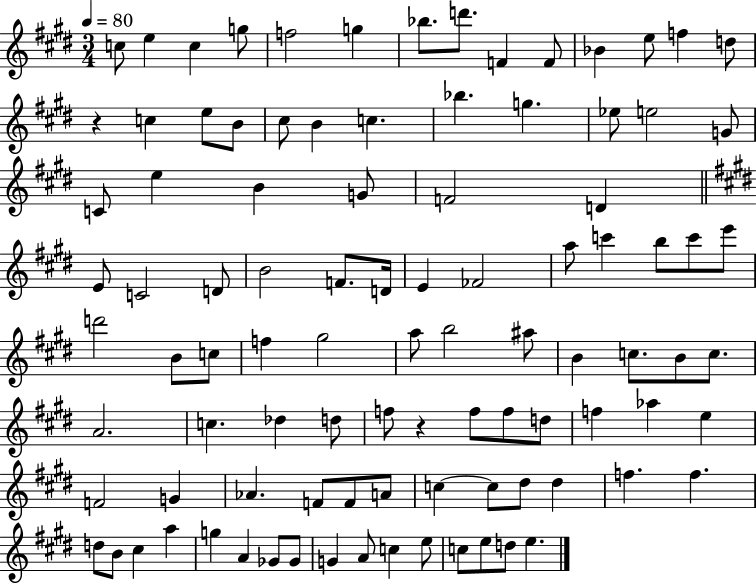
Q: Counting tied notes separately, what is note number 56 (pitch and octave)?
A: C5